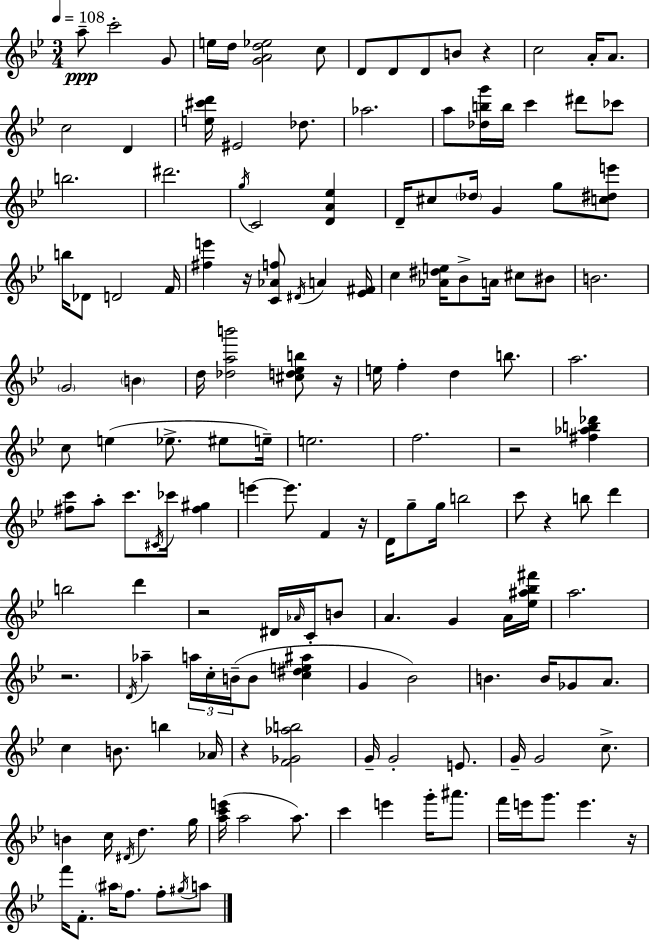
A5/e C6/h G4/e E5/s D5/s [G4,A4,D5,Eb5]/h C5/e D4/e D4/e D4/e B4/e R/q C5/h A4/s A4/e. C5/h D4/q [E5,C#6,D6]/s E#4/h Db5/e. Ab5/h. A5/e [Db5,B5,G6]/s B5/s C6/q D#6/e Cb6/e B5/h. D#6/h. {G5/s} C4/h [D4,A4,Eb5]/q D4/s C#5/e Db5/s G4/q G5/e [C5,D#5,E6]/e B5/s Db4/e D4/h F4/s [F#5,E6]/q R/s [C4,Ab4,F5]/e {D#4/s} A4/q [Eb4,F#4]/s C5/q [Ab4,D#5,E5]/s Bb4/e A4/s C#5/e B#4/e B4/h. G4/h B4/q D5/s [Db5,A5,B6]/h [C#5,D5,Eb5,B5]/e R/s E5/s F5/q D5/q B5/e. A5/h. C5/e E5/q Eb5/e. E#5/e E5/s E5/h. F5/h. R/h [F#5,Ab5,B5,Db6]/q [F#5,C6]/e A5/e C6/e. {C#4/s} Cb6/s [F#5,G#5]/q E6/q E6/e. F4/q R/s D4/s G5/e G5/s B5/h C6/e R/q B5/e D6/q B5/h D6/q R/h D#4/s {Ab4/s} C4/s B4/e A4/q. G4/q A4/s [Eb5,A#5,Bb5,F#6]/s A5/h. R/h. {D4/s} Ab5/q 3(A5/s C5/s B4/s) B4/e [C5,D#5,E5,A#5]/q G4/q Bb4/h B4/q. B4/s Gb4/e A4/e. C5/q B4/e. B5/q Ab4/s R/q [F4,Gb4,Ab5,B5]/h G4/s G4/h E4/e. G4/s G4/h C5/e. B4/q C5/s {D#4/s} D5/q. G5/s [A5,C6,E6]/s A5/h A5/e. C6/q E6/q G6/s A#6/e. F6/s E6/s G6/e. E6/q. R/s F6/s F4/e. A#5/s F5/e. F5/e {G#5/s} A5/e